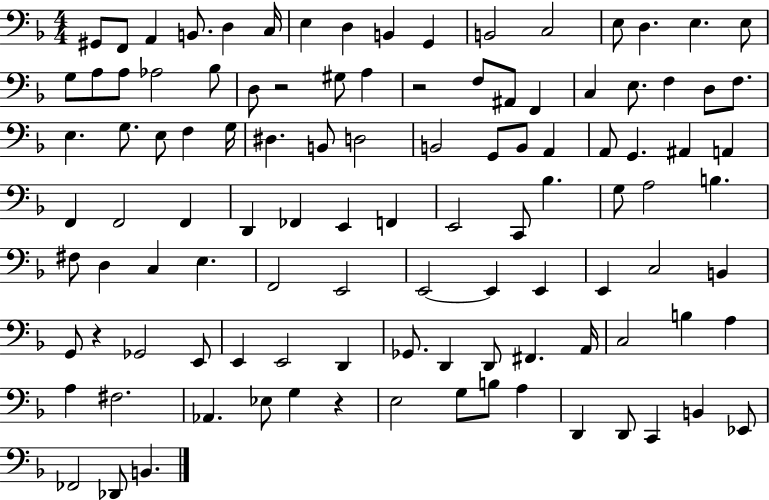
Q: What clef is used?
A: bass